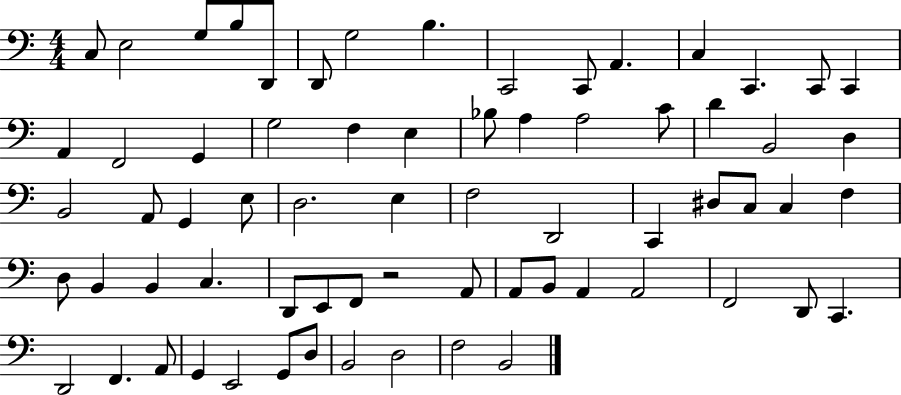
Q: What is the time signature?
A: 4/4